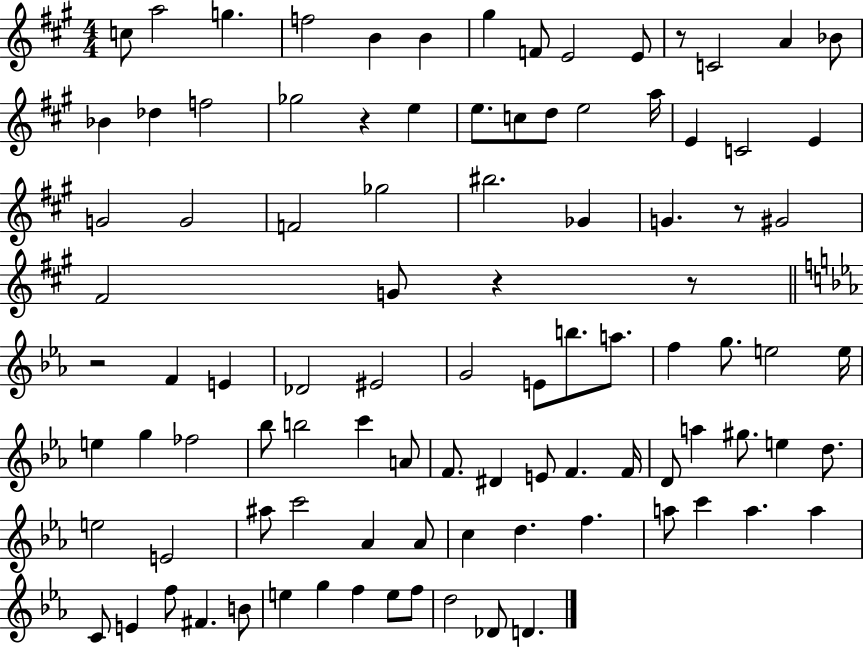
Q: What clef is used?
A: treble